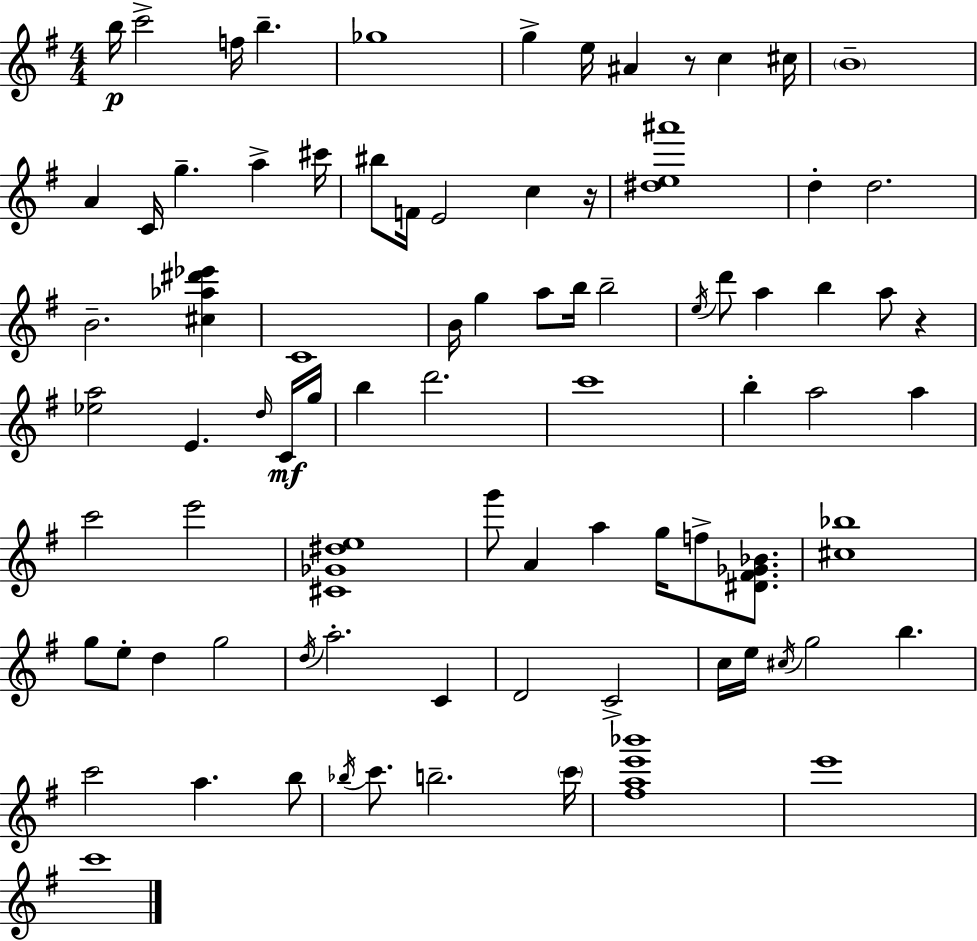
B5/s C6/h F5/s B5/q. Gb5/w G5/q E5/s A#4/q R/e C5/q C#5/s B4/w A4/q C4/s G5/q. A5/q C#6/s B#5/e F4/s E4/h C5/q R/s [D#5,E5,A#6]/w D5/q D5/h. B4/h. [C#5,Ab5,D#6,Eb6]/q C4/w B4/s G5/q A5/e B5/s B5/h {E5/s} D6/e A5/q B5/q A5/e R/q [Eb5,A5]/h E4/q. {D5/s} C4/s G5/s B5/q D6/h. C6/w B5/q A5/h A5/q C6/h E6/h [C#4,Gb4,D#5,E5]/w G6/e A4/q A5/q G5/s F5/e [D#4,F#4,Gb4,Bb4]/e. [C#5,Bb5]/w G5/e E5/e D5/q G5/h {D5/s} A5/h. C4/q D4/h C4/h C5/s E5/s {C#5/s} G5/h B5/q. C6/h A5/q. B5/e {Bb5/s} C6/e. B5/h. C6/s [F#5,A5,E6,Bb6]/w E6/w C6/w